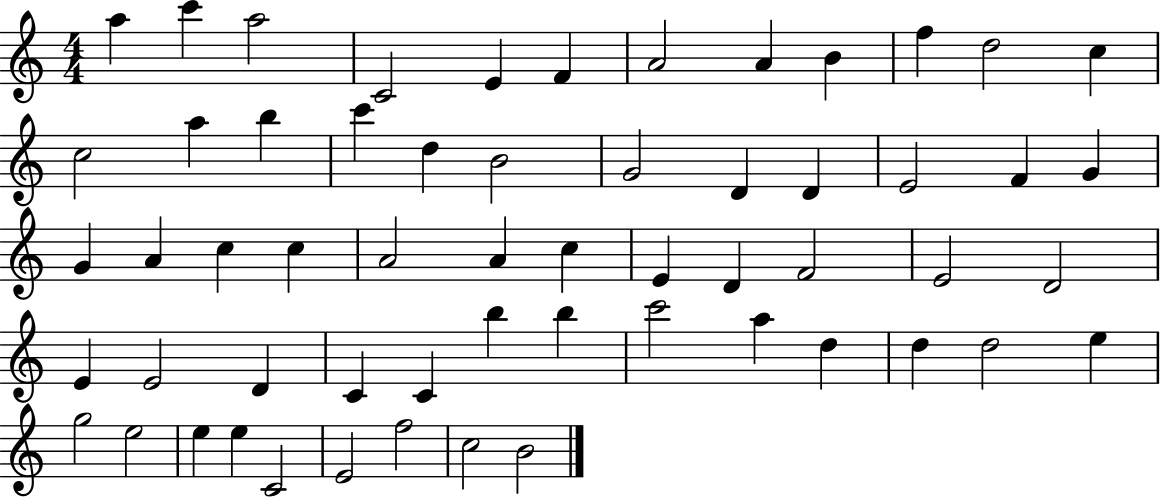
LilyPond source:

{
  \clef treble
  \numericTimeSignature
  \time 4/4
  \key c \major
  a''4 c'''4 a''2 | c'2 e'4 f'4 | a'2 a'4 b'4 | f''4 d''2 c''4 | \break c''2 a''4 b''4 | c'''4 d''4 b'2 | g'2 d'4 d'4 | e'2 f'4 g'4 | \break g'4 a'4 c''4 c''4 | a'2 a'4 c''4 | e'4 d'4 f'2 | e'2 d'2 | \break e'4 e'2 d'4 | c'4 c'4 b''4 b''4 | c'''2 a''4 d''4 | d''4 d''2 e''4 | \break g''2 e''2 | e''4 e''4 c'2 | e'2 f''2 | c''2 b'2 | \break \bar "|."
}